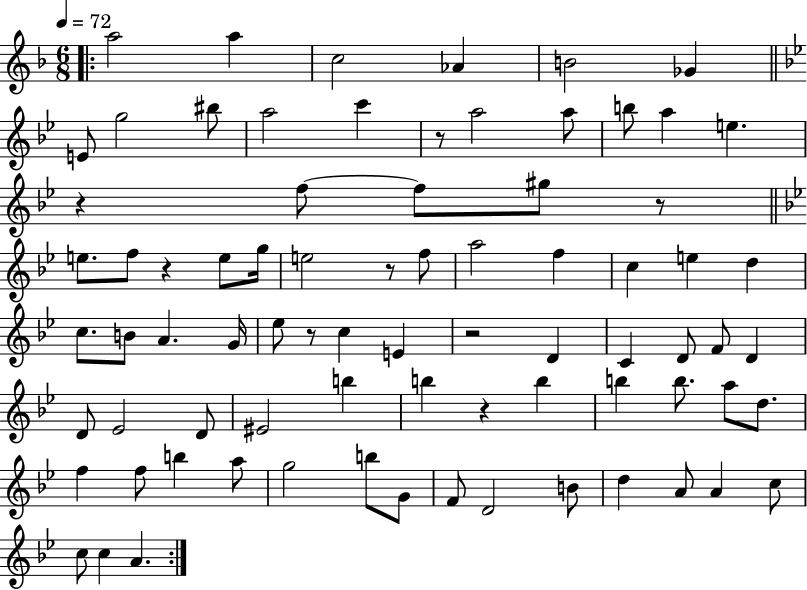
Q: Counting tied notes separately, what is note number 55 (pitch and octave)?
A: F5